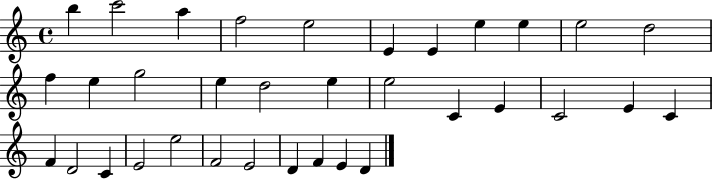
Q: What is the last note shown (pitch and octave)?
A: D4